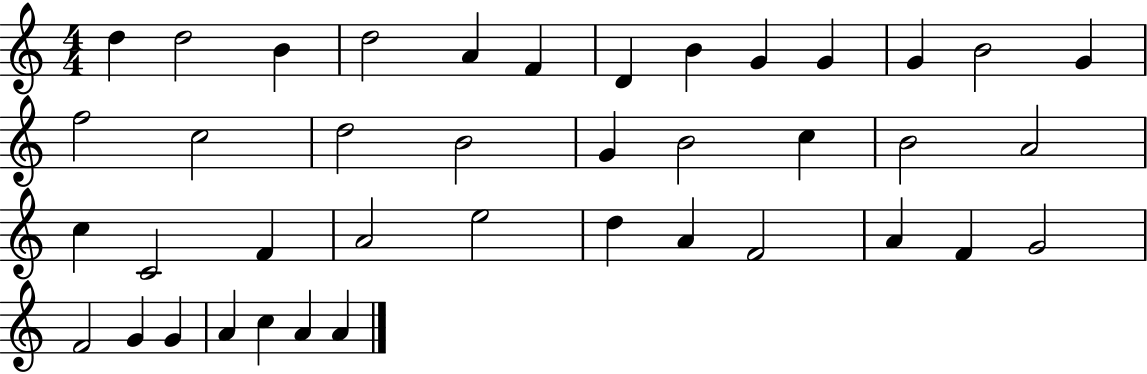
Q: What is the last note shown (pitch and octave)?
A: A4